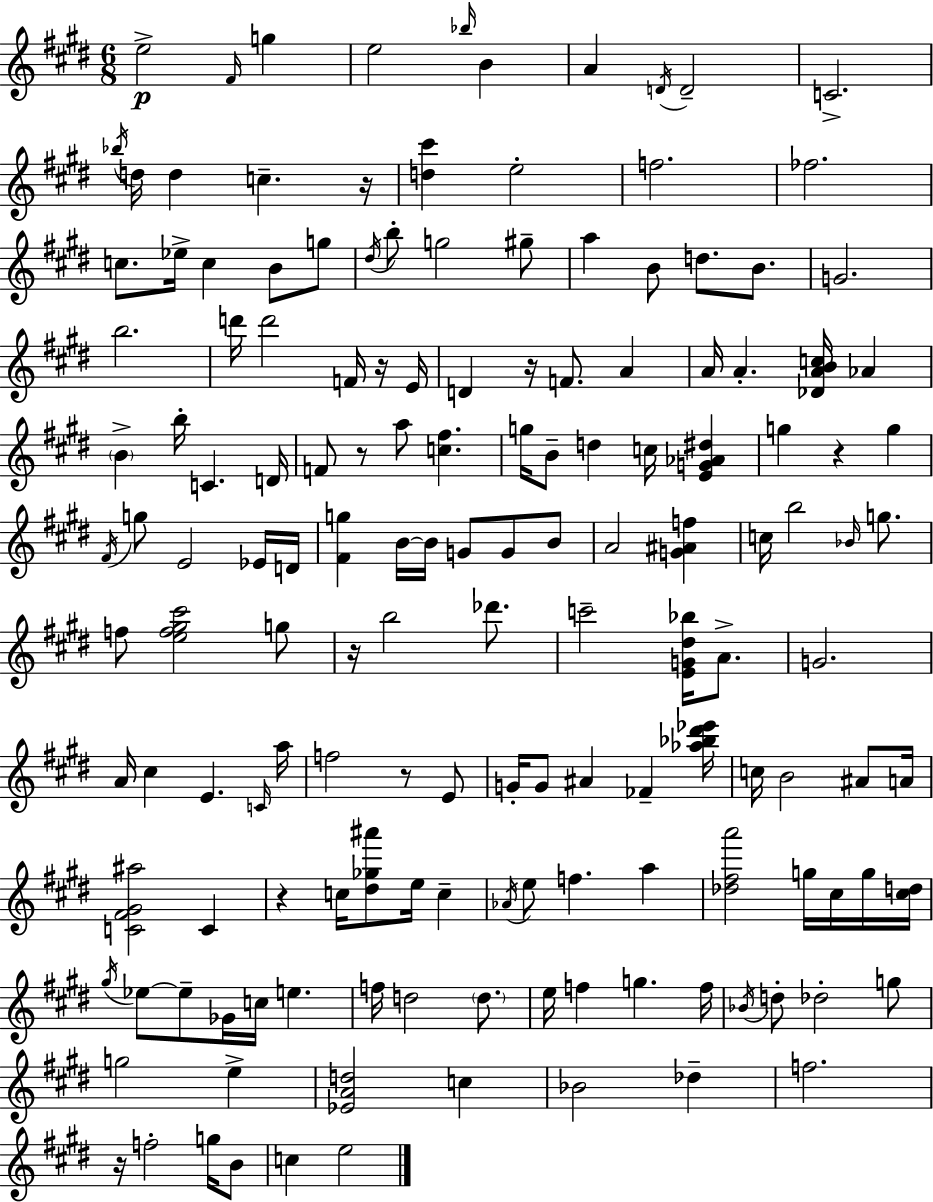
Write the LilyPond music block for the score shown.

{
  \clef treble
  \numericTimeSignature
  \time 6/8
  \key e \major
  e''2->\p \grace { fis'16 } g''4 | e''2 \grace { bes''16 } b'4 | a'4 \acciaccatura { d'16 } d'2-- | c'2.-> | \break \acciaccatura { bes''16 } d''16 d''4 c''4.-- r16 | <d'' cis'''>4 e''2-. | f''2. | fes''2. | \break c''8. ees''16-> c''4 b'8 g''8 | \acciaccatura { dis''16 } b''8-. g''2 gis''8-- | a''4 b'8 d''8. b'8. | g'2. | \break b''2. | d'''16 d'''2 f'16 r16 e'16 | d'4 r16 f'8. a'4 | a'16 a'4.-. <des' a' b' c''>16 aes'4 | \break \parenthesize b'4-> b''16-. c'4. d'16 | f'8 r8 a''8 <c'' fis''>4. | g''16 b'8-- d''4 c''16 <e' g' aes' dis''>4 | g''4 r4 g''4 | \break \acciaccatura { fis'16 } g''8 e'2 ees'16 d'16 | <fis' g''>4 b'16~ b'16 g'8 g'8 b'8 | a'2 <g' ais' f''>4 | c''16 b''2 \grace { bes'16 } g''8. | \break f''8 <e'' f'' gis'' cis'''>2 g''8 | r16 b''2 des'''8. | c'''2-- <e' g' dis'' bes''>16 a'8.-> | g'2. | \break a'16 cis''4 e'4. \grace { c'16 } a''16 | f''2 r8 e'8 | g'16-. g'8 ais'4 fes'4-- <aes'' bes'' dis''' ees'''>16 | c''16 b'2 ais'8 a'16 | \break <c' fis' gis' ais''>2 c'4 | r4 c''16 <dis'' ges'' ais'''>8 e''16 c''4-- | \acciaccatura { aes'16 } e''8 f''4. a''4 | <des'' fis'' a'''>2 g''16 cis''16 g''16 <cis'' d''>16 | \break \acciaccatura { gis''16 } ees''8~ ees''8-- ges'16 c''16 e''4. | f''16 d''2 \parenthesize d''8. | e''16 f''4 g''4. f''16 | \acciaccatura { bes'16 } d''8-. des''2-. g''8 | \break g''2 e''4-> | <ees' a' d''>2 c''4 | bes'2 des''4-- | f''2. | \break r16 f''2-. g''16 b'8 | c''4 e''2 | \bar "|."
}